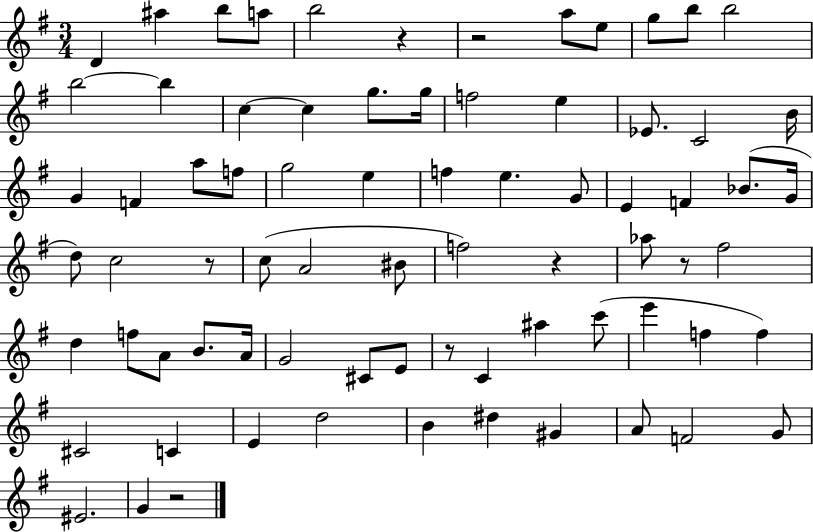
{
  \clef treble
  \numericTimeSignature
  \time 3/4
  \key g \major
  d'4 ais''4 b''8 a''8 | b''2 r4 | r2 a''8 e''8 | g''8 b''8 b''2 | \break b''2~ b''4 | c''4~ c''4 g''8. g''16 | f''2 e''4 | ees'8. c'2 b'16 | \break g'4 f'4 a''8 f''8 | g''2 e''4 | f''4 e''4. g'8 | e'4 f'4 bes'8.( g'16 | \break d''8) c''2 r8 | c''8( a'2 bis'8 | f''2) r4 | aes''8 r8 fis''2 | \break d''4 f''8 a'8 b'8. a'16 | g'2 cis'8 e'8 | r8 c'4 ais''4 c'''8( | e'''4 f''4 f''4) | \break cis'2 c'4 | e'4 d''2 | b'4 dis''4 gis'4 | a'8 f'2 g'8 | \break eis'2. | g'4 r2 | \bar "|."
}